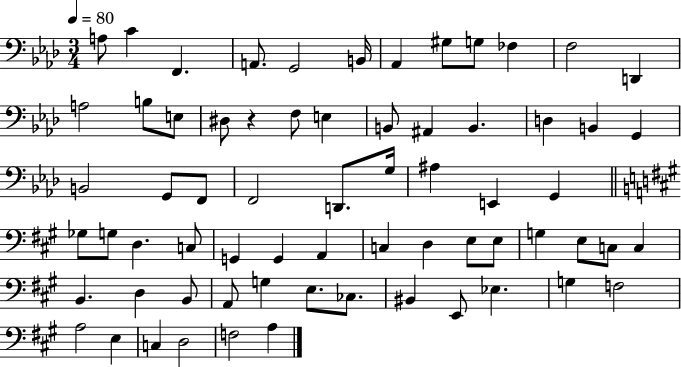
X:1
T:
M:3/4
L:1/8
Q:1/4=80
K:Ab clef=bass
=A, C2 F,,3 | =A,,3/2 G,,4 =B,,/2 | A,,2 ^G, =G, _F,2 | F,4 =D,,2 |
=A,4 =B, =E, | ^D, z2 F, =E,2 | =B,, ^A,,2 =B,,3 | =D,2 =B,,2 G,,2 |
=B,,4 G,, F,, | F,,4 =D,,3/2 G,/2 | ^A,2 =E,,2 G,,2 ||
K:A clef=bass
_G, =G, D,3 =C, | =G,,2 =G,,2 A,,2 | =C,2 D,2 E, E, | =G,2 E, =C, =C,2 |
B,,3 D,2 B,, | A,, =G,2 E,3/2 _C,3/2 | ^B,,2 E,, _E,3 | =G,2 =F,4 |
A,4 E,2 | =C,2 D,4 | =F,4 A,2 |]